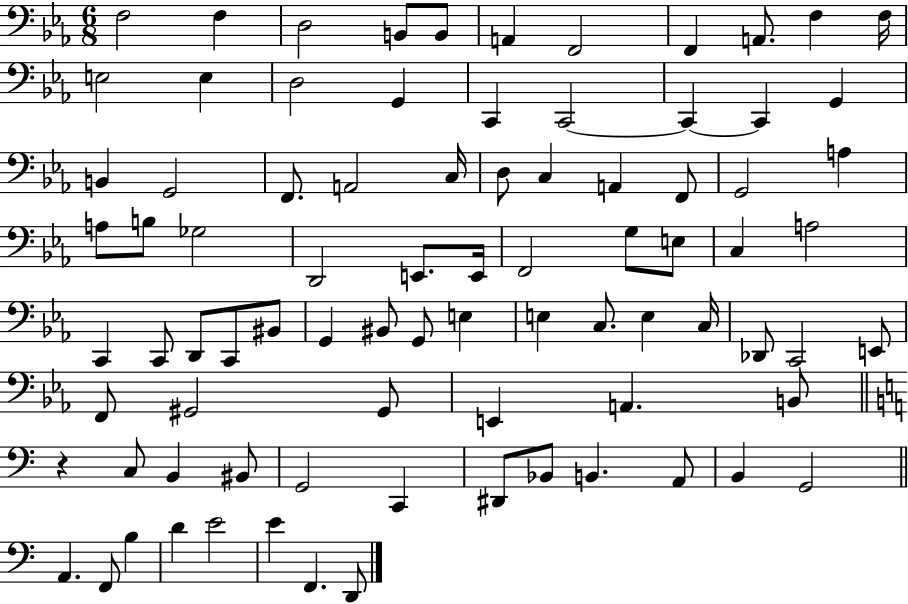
F3/h F3/q D3/h B2/e B2/e A2/q F2/h F2/q A2/e. F3/q F3/s E3/h E3/q D3/h G2/q C2/q C2/h C2/q C2/q G2/q B2/q G2/h F2/e. A2/h C3/s D3/e C3/q A2/q F2/e G2/h A3/q A3/e B3/e Gb3/h D2/h E2/e. E2/s F2/h G3/e E3/e C3/q A3/h C2/q C2/e D2/e C2/e B#2/e G2/q B#2/e G2/e E3/q E3/q C3/e. E3/q C3/s Db2/e C2/h E2/e F2/e G#2/h G#2/e E2/q A2/q. B2/e R/q C3/e B2/q B#2/e G2/h C2/q D#2/e Bb2/e B2/q. A2/e B2/q G2/h A2/q. F2/e B3/q D4/q E4/h E4/q F2/q. D2/e